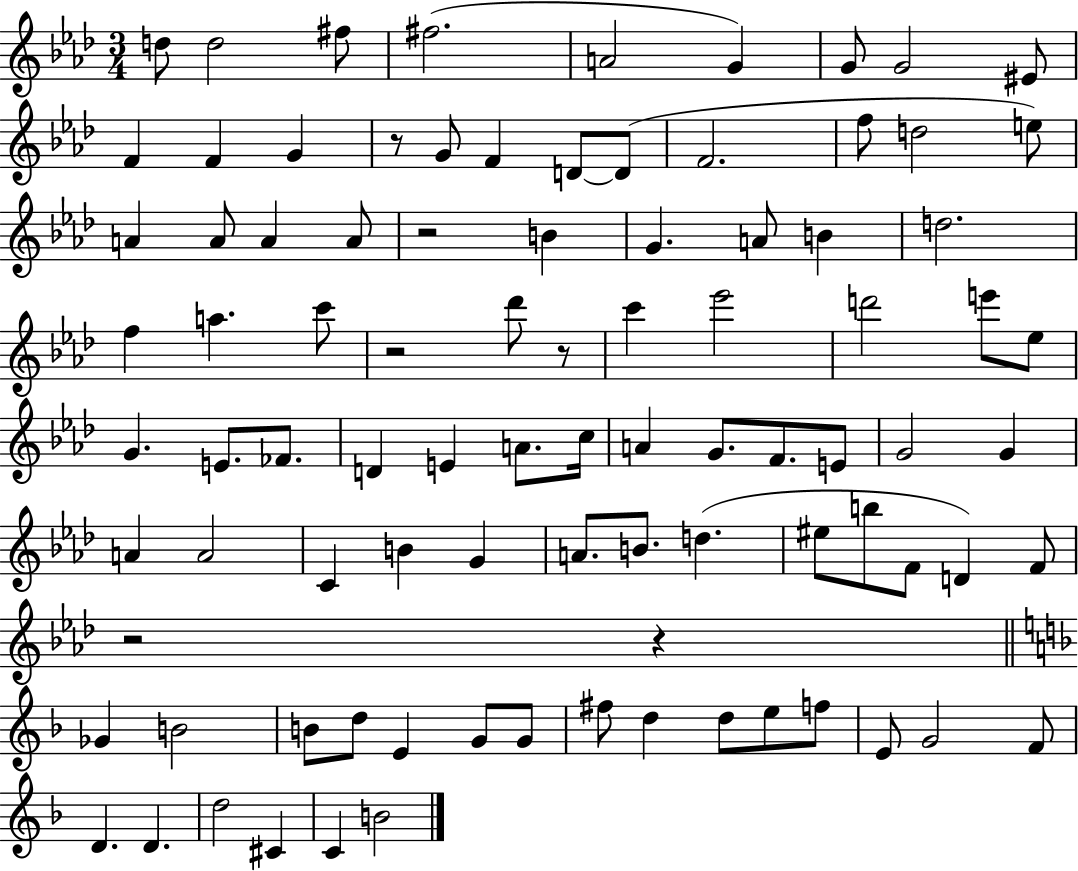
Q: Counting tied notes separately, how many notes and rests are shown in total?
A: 91